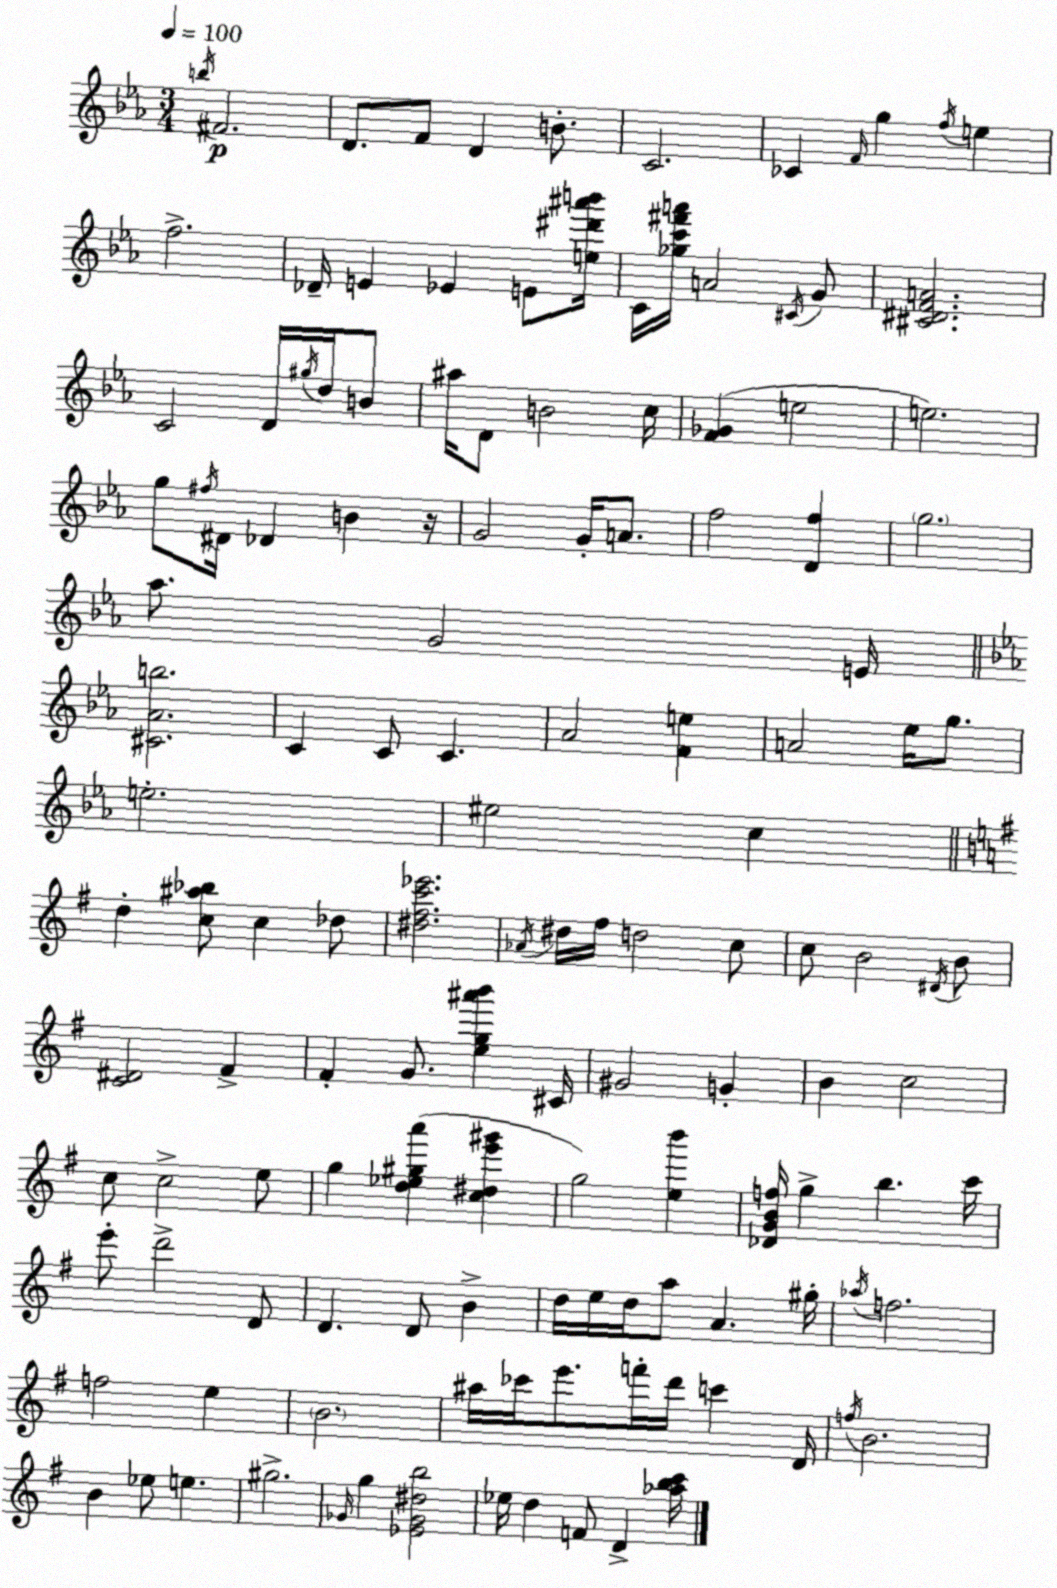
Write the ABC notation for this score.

X:1
T:
M:3/4
L:1/8
Q:1/4=100
K:Cm
{/=b/2} !p!^F6 | D3/2 F D2 .=B3/2 | C6 | _C2 {F/2} g2 {/f/2} =e2 |
!accent!f6 | !tenuto!_D/2 =E2 _E2 =E [=e^d'^a'=b']/2 | C/2 [_gc'^f'=a']/2 =A4 {/^C/2} =G | [^C^DF=A]6 |
C4 D/2 {/^g/2} d/2 =B | ^a/2 D =B4 c/2 | ([F_G]2 =e4 | =e6) |
g {/^f/2} ^D/2 _D2 =B2 z/2 | G4 .G/2 =A3/2 | f4 [Df]2 | g6 |
a3/2 G4 =E/2 ||
K:Cm
[^CA=b]6 | C2 C C3 | A4 [F=e]2 | =A4 e/2 g3/2 |
.=e6 | ^e4 c2 ||
K:G
.d2 [c^a_b] c2 _d | [^dfc'_e']6 | {/_A/2} ^d/2 f/2 =d4 c | c B4 {/^D/2} B |
[C^D]4 !accent!F2 | .F2 G3/2 [eg^a'b']2 ^C/2 | ^G4 .=G2 | B2 c4 |
c !accent!c4 e | g2 ([d_e^ga']2 [c^d=e'^g']2 | g4) [eb']2 | [_DGB=f]/2 !accent!g2 b3 c'/2 |
.e' !accent!d'4 D | D3 D !accent!B2 | d/2 e/2 d/2 a A3 .^g/2 | {/_a/2} =f6 |
=f4 e2 | B6 | ^a/2 _c'/2 e'3/2 .=f'/2 d'/2 =c'2 D/2 | {/=f/2} B6 |
B2 _e =e3 | !accent!^g6 | {_G/2} =g2 [_E_G^db]4 | _e/2 d2 =F !accent!D2 [_abc']/2 |]